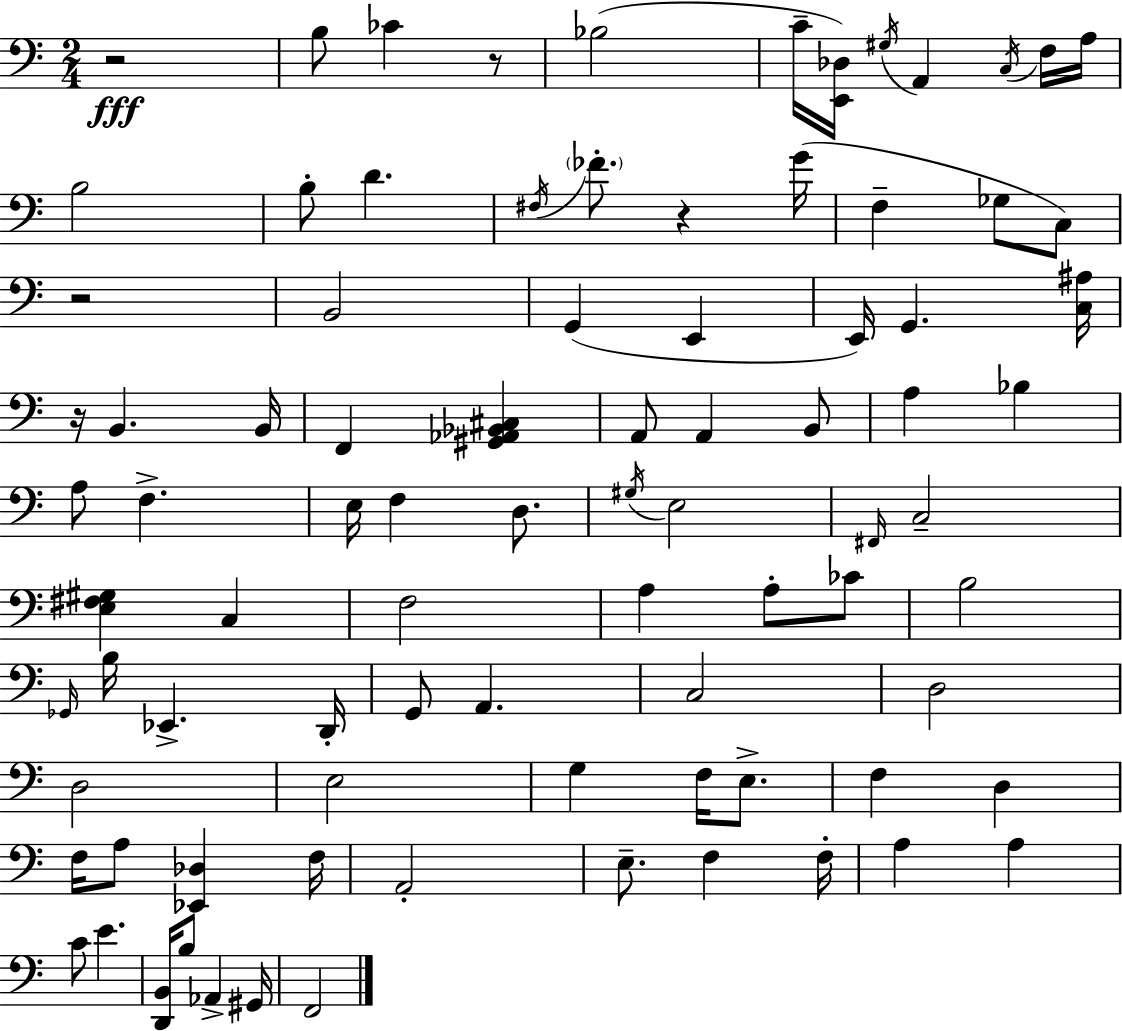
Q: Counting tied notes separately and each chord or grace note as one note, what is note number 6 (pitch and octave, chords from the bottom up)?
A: G#3